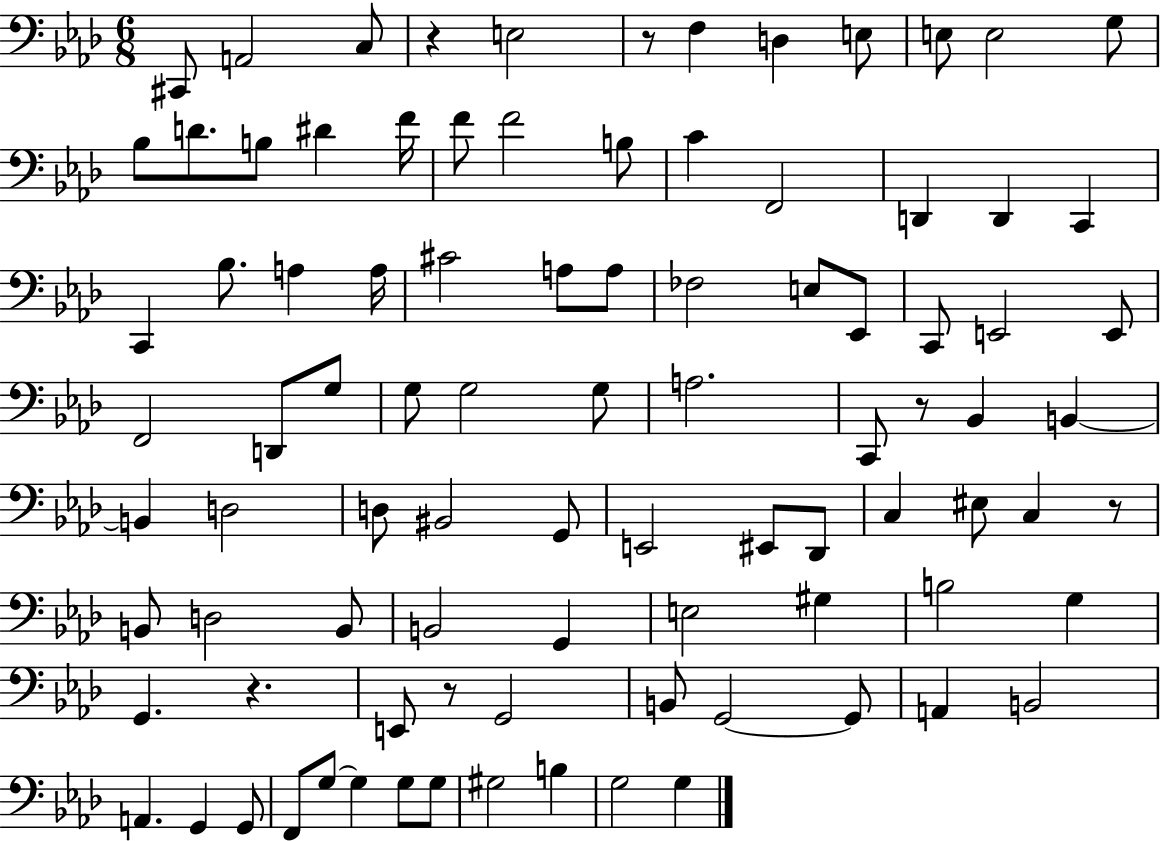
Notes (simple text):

C#2/e A2/h C3/e R/q E3/h R/e F3/q D3/q E3/e E3/e E3/h G3/e Bb3/e D4/e. B3/e D#4/q F4/s F4/e F4/h B3/e C4/q F2/h D2/q D2/q C2/q C2/q Bb3/e. A3/q A3/s C#4/h A3/e A3/e Fb3/h E3/e Eb2/e C2/e E2/h E2/e F2/h D2/e G3/e G3/e G3/h G3/e A3/h. C2/e R/e Bb2/q B2/q B2/q D3/h D3/e B#2/h G2/e E2/h E#2/e Db2/e C3/q E#3/e C3/q R/e B2/e D3/h B2/e B2/h G2/q E3/h G#3/q B3/h G3/q G2/q. R/q. E2/e R/e G2/h B2/e G2/h G2/e A2/q B2/h A2/q. G2/q G2/e F2/e G3/e G3/q G3/e G3/e G#3/h B3/q G3/h G3/q